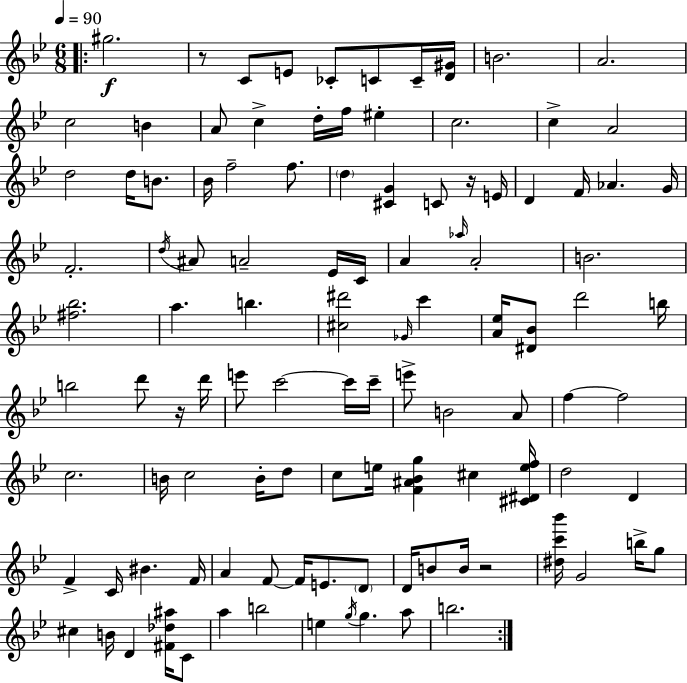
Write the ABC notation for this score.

X:1
T:
M:6/8
L:1/8
Q:1/4=90
K:Gm
|: !f!^g6 | z C =E ._C =C !tenuto!=C/2 [D^G]/2 | =B6 | A6 |
c4 =B2 | A !accent!c2 .d/2 f/2 .^e2 | c6 | !accent!c2 A4 |
d4 d/2 =B3/2 | B/2 !tenuto!f4 f3/2 | d2 [^CG]2 =C z/2 =E/2 | D2 F/2 _A3 G/2 |
.F6 | {/d/2} ^A !tenuto!=A4 E/2 C/2 | A2 {_a/2} .=A4 | =B6 |
[^fb]6 | a3 =b3 | [^c^d']4 {_G/2} =c'2 | [Ae]/2 [^DB] =d'4 =b/2 |
=b4 d' z/2 d'/2 | =e' c'4- c'/2 !tenuto!c'/2 | !accent!=e' =B4 A | f2- f4 |
c6 | =B/2 c4 .=B/2 d | c =e/2 [F^ABg]2 ^c2 [^C^D=ef]/2 | d4 D2 |
!accent!F2 C/2 ^B3 F/2 | A2 F- F/2 =E3/2 D | D/2 =B =B/2 z4 | [^dc'b']/2 G4 !accent!=b/2 g |
^c2 =B/2 D2 [^F_d^a]/2 =C | a2 =b4 | =e2 {/g/2} g3 a | =b6 :|